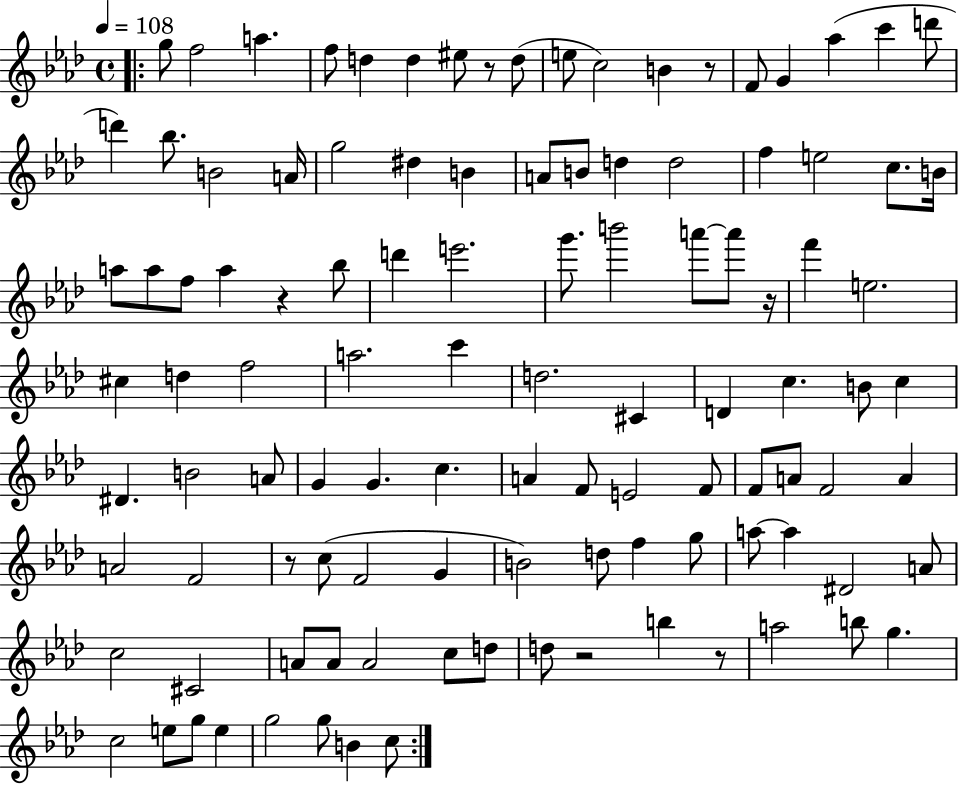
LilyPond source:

{
  \clef treble
  \time 4/4
  \defaultTimeSignature
  \key aes \major
  \tempo 4 = 108
  \repeat volta 2 { \bar ".|:" g''8 f''2 a''4. | f''8 d''4 d''4 eis''8 r8 d''8( | e''8 c''2) b'4 r8 | f'8 g'4 aes''4( c'''4 d'''8 | \break d'''4) bes''8. b'2 a'16 | g''2 dis''4 b'4 | a'8 b'8 d''4 d''2 | f''4 e''2 c''8. b'16 | \break a''8 a''8 f''8 a''4 r4 bes''8 | d'''4 e'''2. | g'''8. b'''2 a'''8~ a'''8 r16 | f'''4 e''2. | \break cis''4 d''4 f''2 | a''2. c'''4 | d''2. cis'4 | d'4 c''4. b'8 c''4 | \break dis'4. b'2 a'8 | g'4 g'4. c''4. | a'4 f'8 e'2 f'8 | f'8 a'8 f'2 a'4 | \break a'2 f'2 | r8 c''8( f'2 g'4 | b'2) d''8 f''4 g''8 | a''8~ a''4 dis'2 a'8 | \break c''2 cis'2 | a'8 a'8 a'2 c''8 d''8 | d''8 r2 b''4 r8 | a''2 b''8 g''4. | \break c''2 e''8 g''8 e''4 | g''2 g''8 b'4 c''8 | }
}